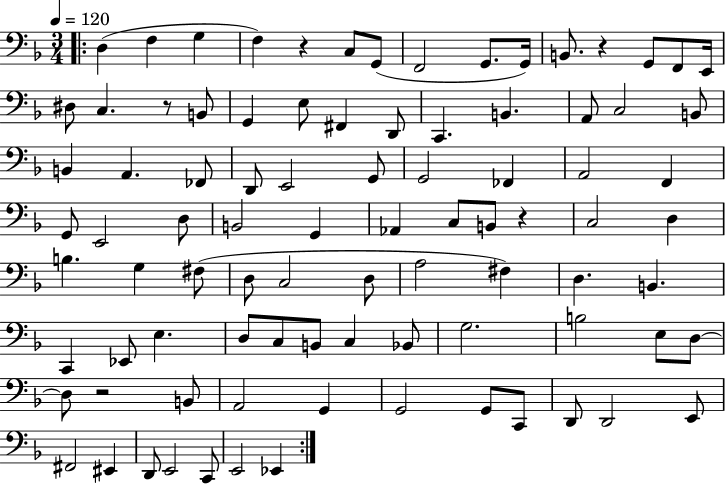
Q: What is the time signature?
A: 3/4